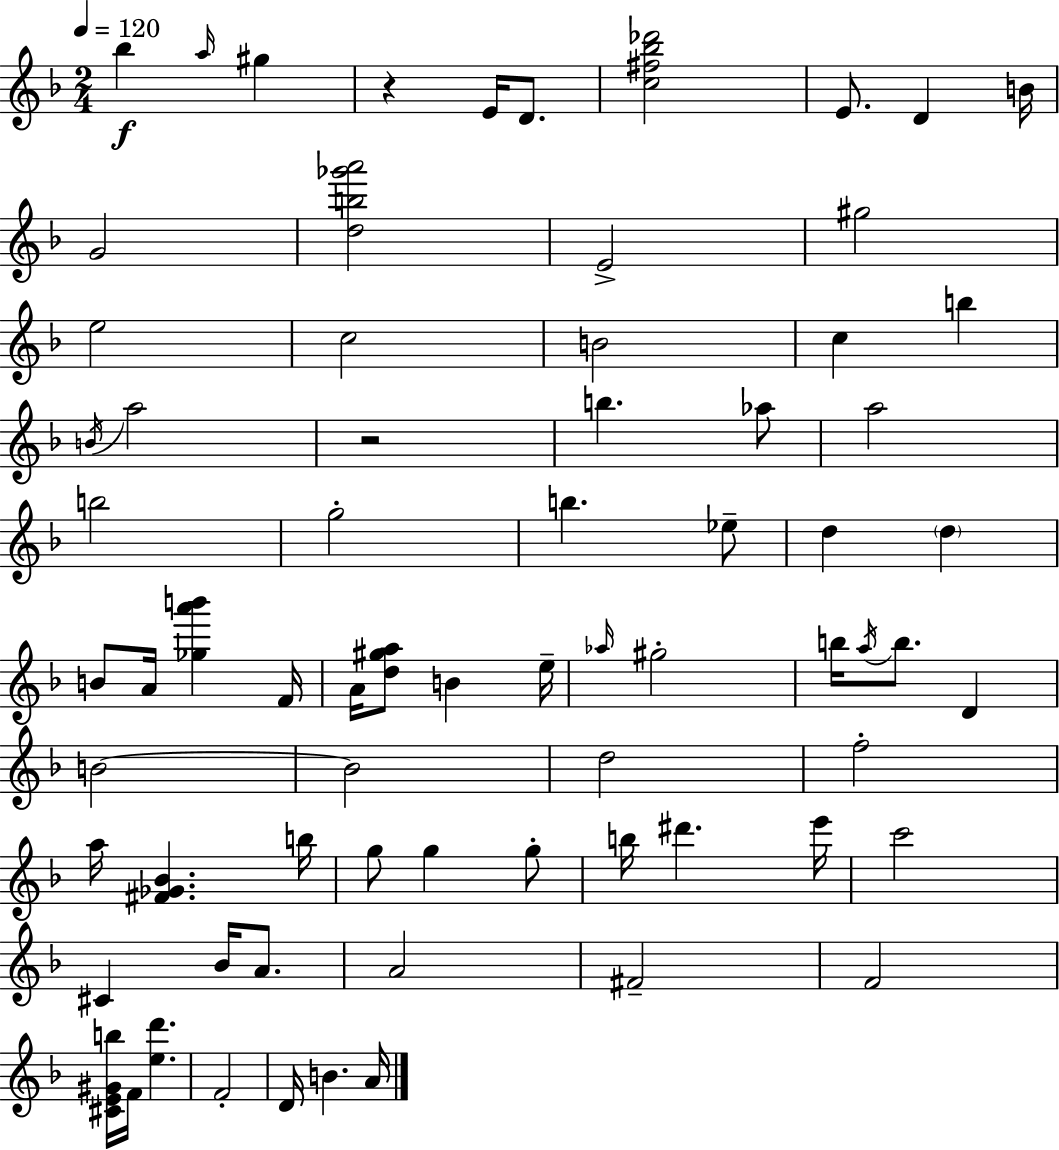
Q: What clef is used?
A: treble